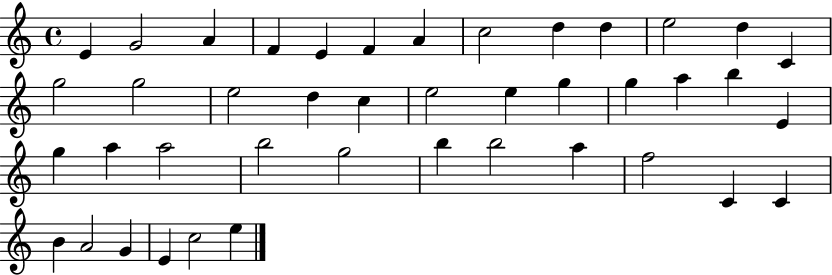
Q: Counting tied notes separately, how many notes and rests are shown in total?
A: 42